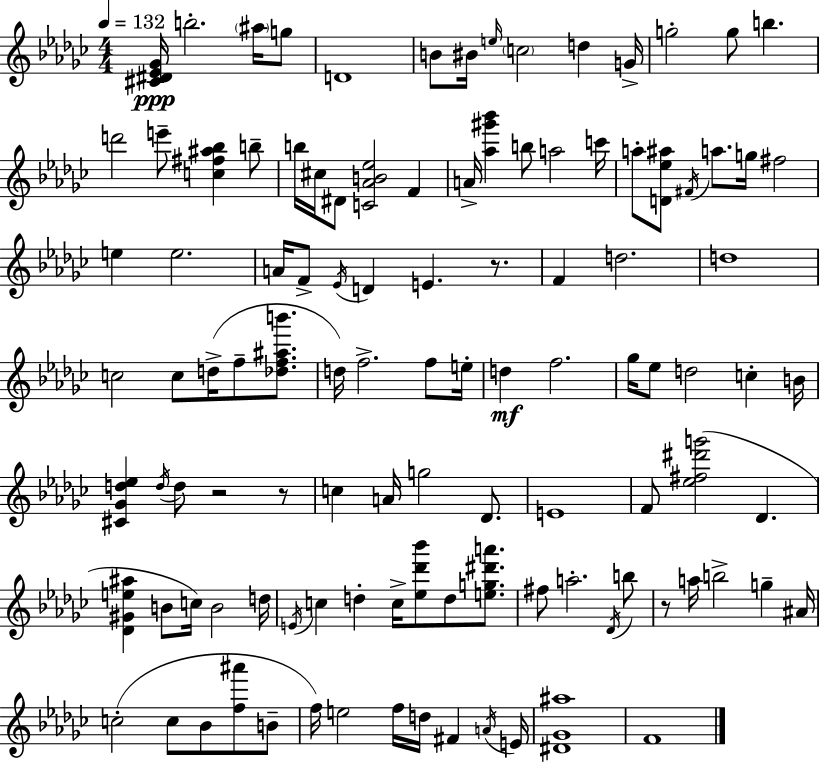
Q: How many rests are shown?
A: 4